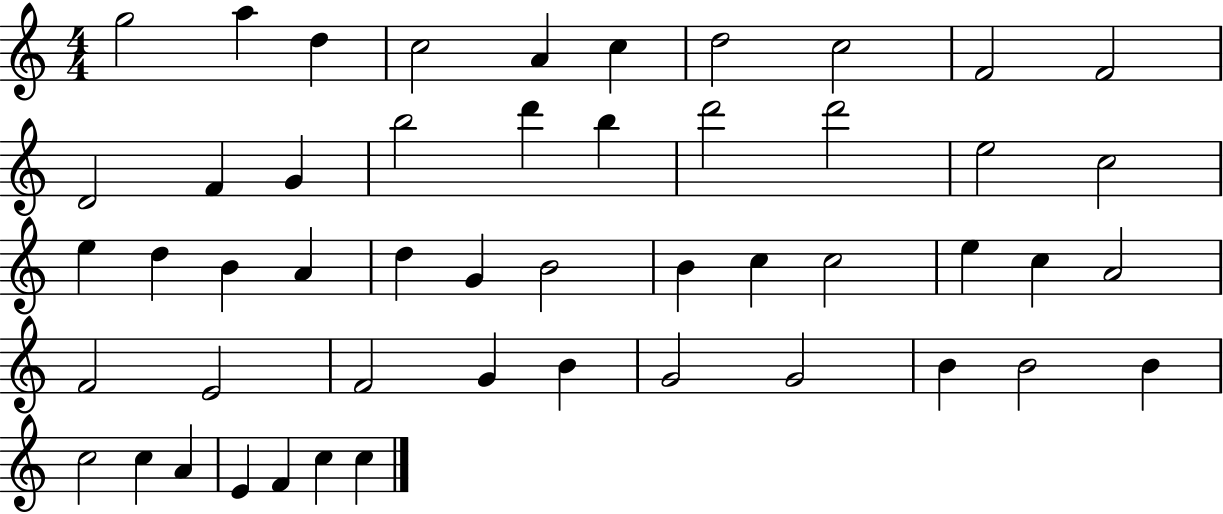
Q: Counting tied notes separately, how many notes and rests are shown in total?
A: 50